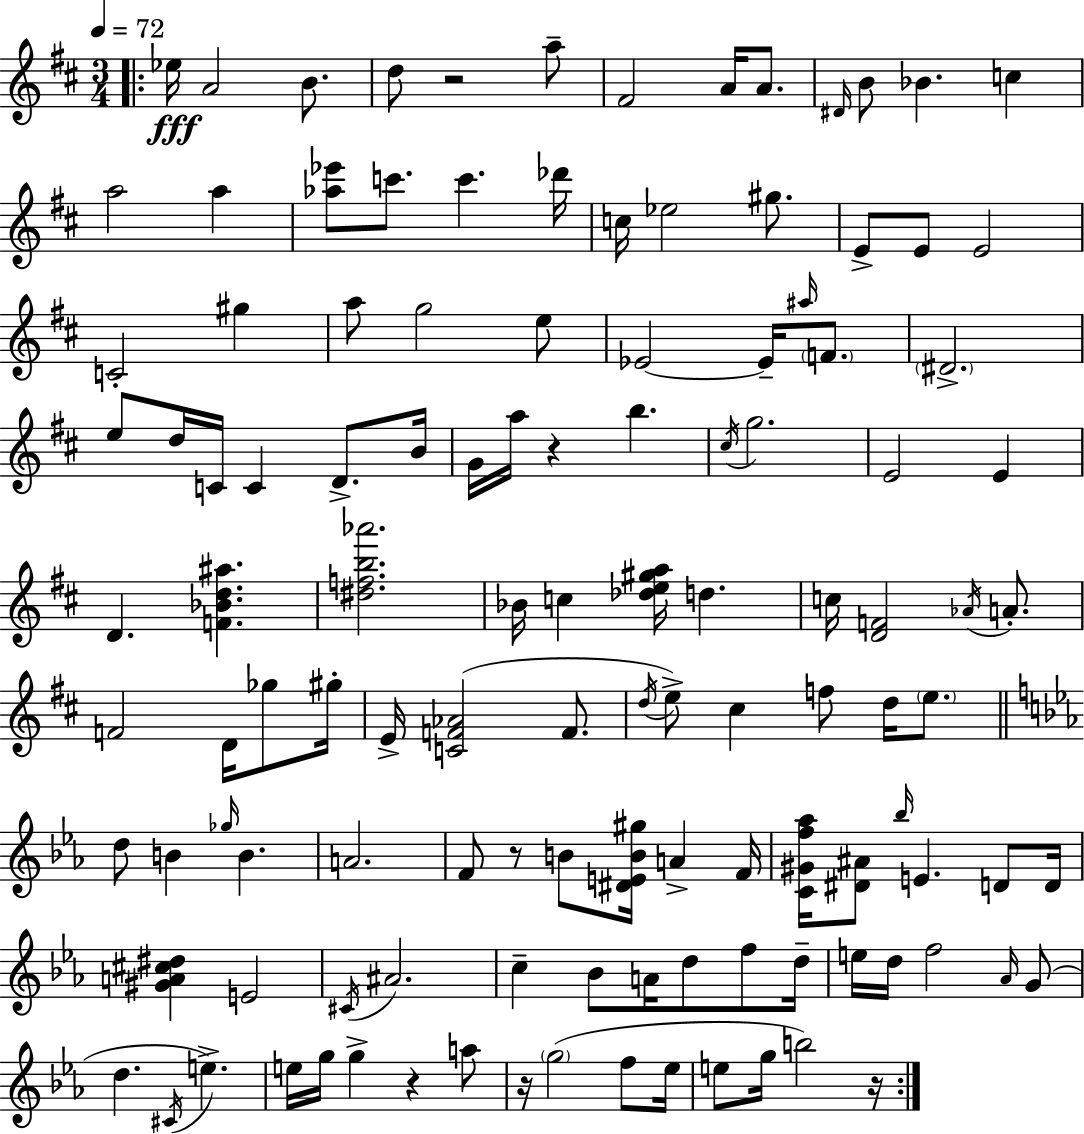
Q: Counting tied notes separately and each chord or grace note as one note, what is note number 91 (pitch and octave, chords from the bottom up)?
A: A#4